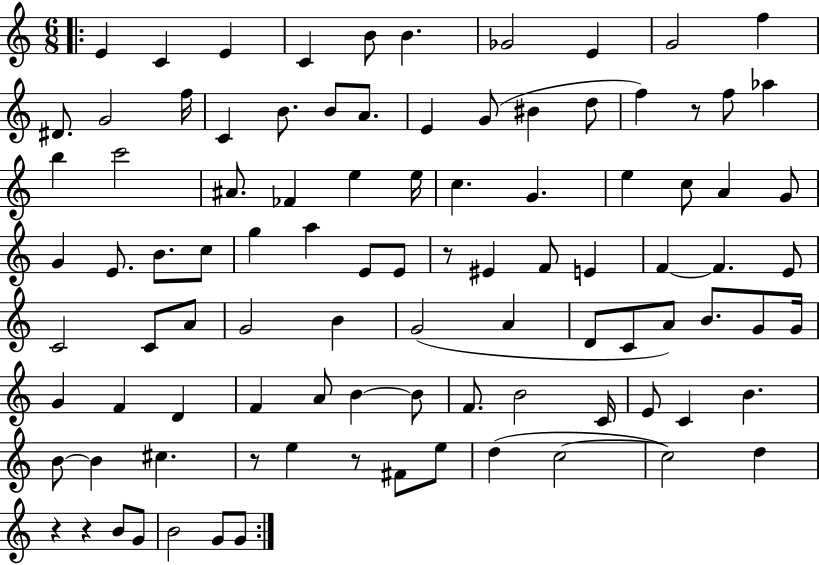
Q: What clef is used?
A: treble